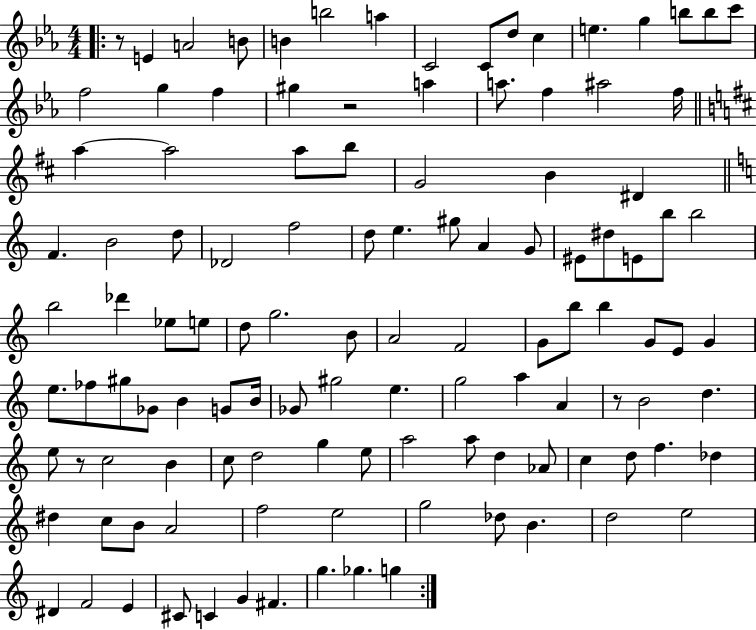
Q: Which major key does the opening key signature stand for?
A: Eb major